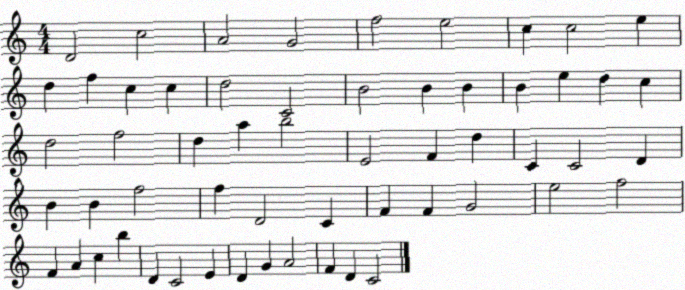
X:1
T:
M:4/4
L:1/8
K:C
D4 c4 | A4 G4 | f4 e4 | c2 c4 e2 |
d2 f2 c2 c2 | d4 C4 | B4 B2 B2 | B2 e2 d2 c2 |
d4 f4 | d2 a2 b4 | E4 F2 d2 | C2 C4 D2 |
B2 B2 f4 | f2 D4 C2 | F2 F2 G4 | e4 f4 |
F2 A2 c2 b2 | D2 C4 E2 | D2 G2 A4 | F2 D2 C4 |]